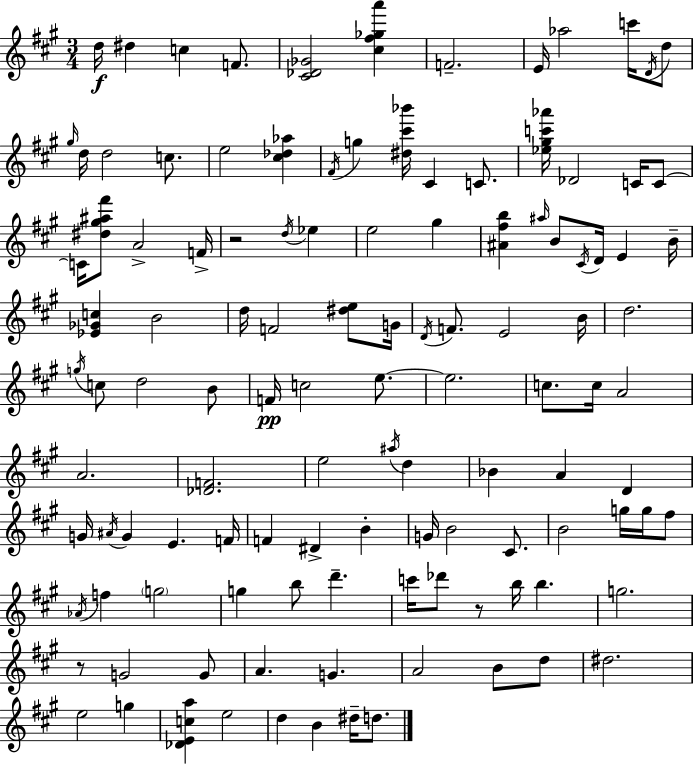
X:1
T:
M:3/4
L:1/8
K:A
!f!d/2 ^d2 =c2 =F3/2 | [C_D_G]4 [cf_ga']2 | !tenuto!=F6 | E/2 _a4 =c'/2 {/D/2} d |
{g/2} d/2 d4 =c3/2 | e4 [c_d_a]2 | {/F/2} =g2 [^dc'_b']/2 C2 =C3/2 | [_eg=c'_a']/2 _D4 =C/2 =C- |
=C/2 [^dg^af'] !accent!=A4 !accent!=F/2 | z4 {/d/2} _e2 | e4 g2 | [^Afb]2 {^a/2} B {/C/2} D/2 E2 !tenuto!B/2 |
[_E_G=c]2 B4 | d/2 =F4 [^de] =G/2 | {/D/2} =F3/2 E4 B/2 | d6 |
{/=g/2} =c d4 B | !pp!=F/2 =c4 e3/2- | e6 | =c3/2 =c/2 A4 |
A6 | [_D=F]6 | e4 {/^a/2} d2 | _B2 A2 D2 |
=G/2 {/^A/2} =G2 E3 =F/2 | =F2 !accent!^D2 .B2 | =G/2 B4 C3/2 | B4 =g/2 =g/2 f |
{/_A/2} =f2 =g4 | =g2 b !tenuto!d'3 | =c'/2 _d' z b/2 b3 | =g6 |
z =G4 =G | A3 =G3 | A4 B d | ^d6 |
e4 =g2 | [_DE=ca]2 e4 | d2 B2 !tenuto!^d/2 =d3/2 |]